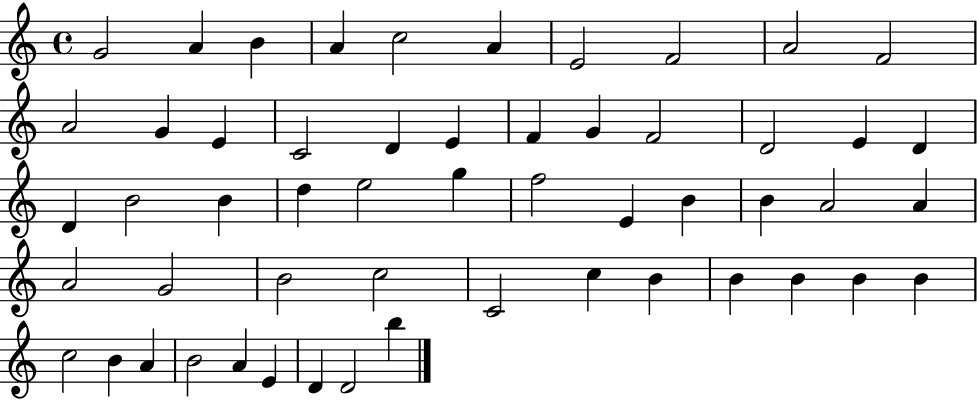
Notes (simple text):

G4/h A4/q B4/q A4/q C5/h A4/q E4/h F4/h A4/h F4/h A4/h G4/q E4/q C4/h D4/q E4/q F4/q G4/q F4/h D4/h E4/q D4/q D4/q B4/h B4/q D5/q E5/h G5/q F5/h E4/q B4/q B4/q A4/h A4/q A4/h G4/h B4/h C5/h C4/h C5/q B4/q B4/q B4/q B4/q B4/q C5/h B4/q A4/q B4/h A4/q E4/q D4/q D4/h B5/q